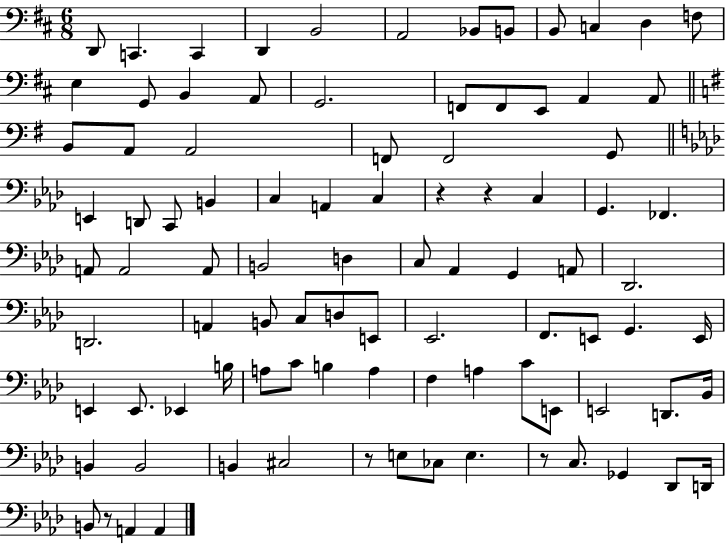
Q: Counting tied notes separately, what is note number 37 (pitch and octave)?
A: G2